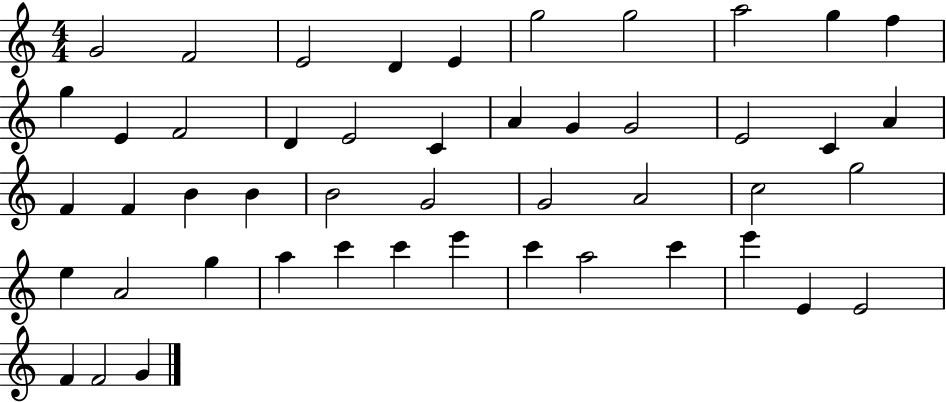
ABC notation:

X:1
T:
M:4/4
L:1/8
K:C
G4 F4 | E4 D2 E2 | g4 g4 | a4 g2 f2 |
g2 E2 F4 | D2 E4 C2 | A2 G2 G4 | E4 C2 A2 |
F2 F2 B2 B2 | B4 G4 | G4 A4 | c4 g4 |
e2 A4 g2 | a2 c'2 c'2 e'2 | c'2 a4 c'2 | e'2 E2 E4 |
F2 F4 G2 |]